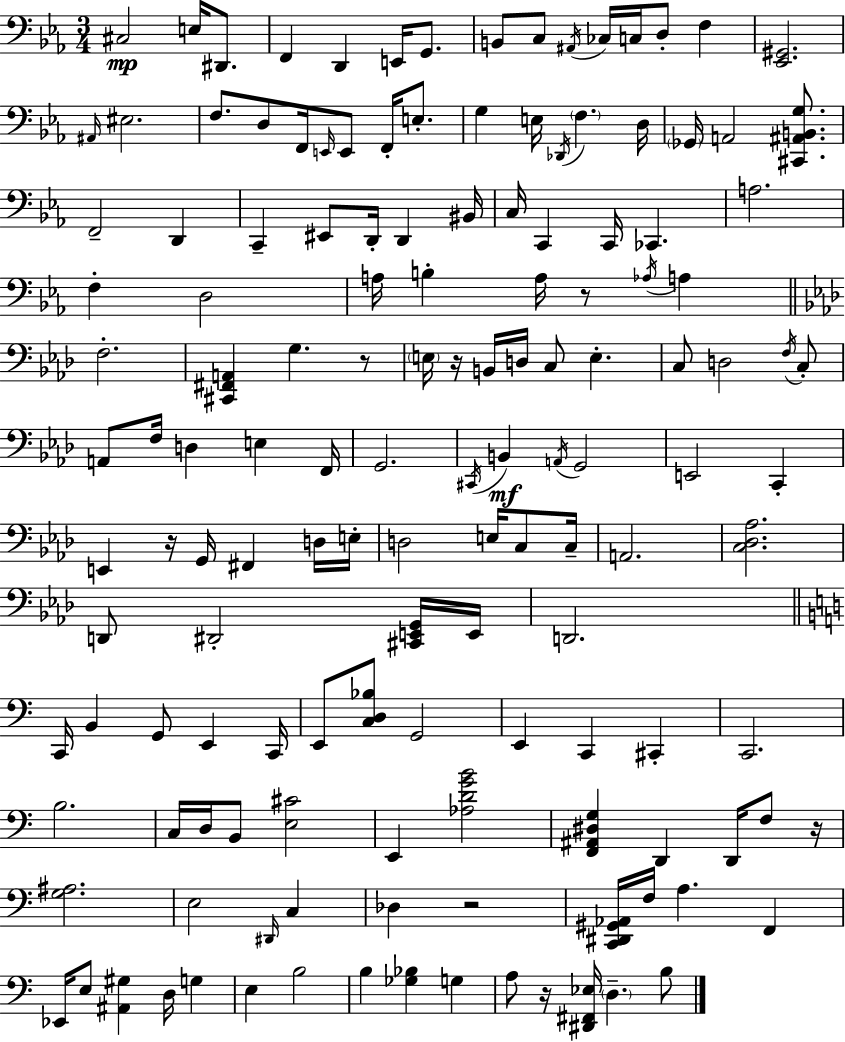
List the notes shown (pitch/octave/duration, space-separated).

C#3/h E3/s D#2/e. F2/q D2/q E2/s G2/e. B2/e C3/e {A#2/s} Cb3/s C3/s D3/e F3/q [Eb2,G#2]/h. {A#2/s} E#3/h. F3/e. D3/e F2/s {E2/s} E2/e F2/s E3/e. G3/q E3/s {Db2/s} F3/q. D3/s Gb2/s A2/h [C#2,A#2,B2,G3]/e. F2/h D2/q C2/q E#2/e D2/s D2/q B#2/s C3/s C2/q C2/s Cb2/q. A3/h. F3/q D3/h A3/s B3/q A3/s R/e {Ab3/s} A3/q F3/h. [C#2,F#2,A2]/q G3/q. R/e E3/s R/s B2/s D3/s C3/e E3/q. C3/e D3/h {F3/s} C3/e A2/e F3/s D3/q E3/q F2/s G2/h. {C#2/s} B2/q {A2/s} G2/h E2/h C2/q E2/q R/s G2/s F#2/q D3/s E3/s D3/h E3/s C3/e C3/s A2/h. [C3,Db3,Ab3]/h. D2/e D#2/h [C#2,E2,G2]/s E2/s D2/h. C2/s B2/q G2/e E2/q C2/s E2/e [C3,D3,Bb3]/e G2/h E2/q C2/q C#2/q C2/h. B3/h. C3/s D3/s B2/e [E3,C#4]/h E2/q [Ab3,D4,G4,B4]/h [F2,A#2,D#3,G3]/q D2/q D2/s F3/e R/s [G3,A#3]/h. E3/h {D#2/s} C3/q Db3/q R/h [C2,D#2,G#2,Ab2]/s F3/s A3/q. F2/q Eb2/s E3/e [A#2,G#3]/q D3/s G3/q E3/q B3/h B3/q [Gb3,Bb3]/q G3/q A3/e R/s [D#2,F#2,Eb3]/s D3/q. B3/e